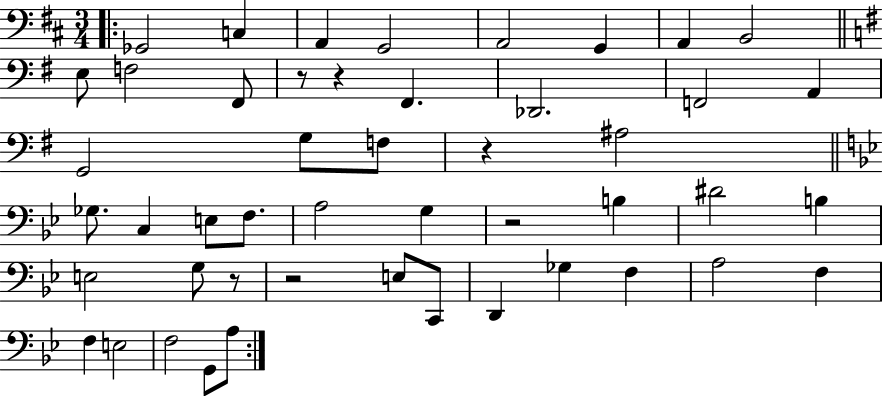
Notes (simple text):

Gb2/h C3/q A2/q G2/h A2/h G2/q A2/q B2/h E3/e F3/h F#2/e R/e R/q F#2/q. Db2/h. F2/h A2/q G2/h G3/e F3/e R/q A#3/h Gb3/e. C3/q E3/e F3/e. A3/h G3/q R/h B3/q D#4/h B3/q E3/h G3/e R/e R/h E3/e C2/e D2/q Gb3/q F3/q A3/h F3/q F3/q E3/h F3/h G2/e A3/e